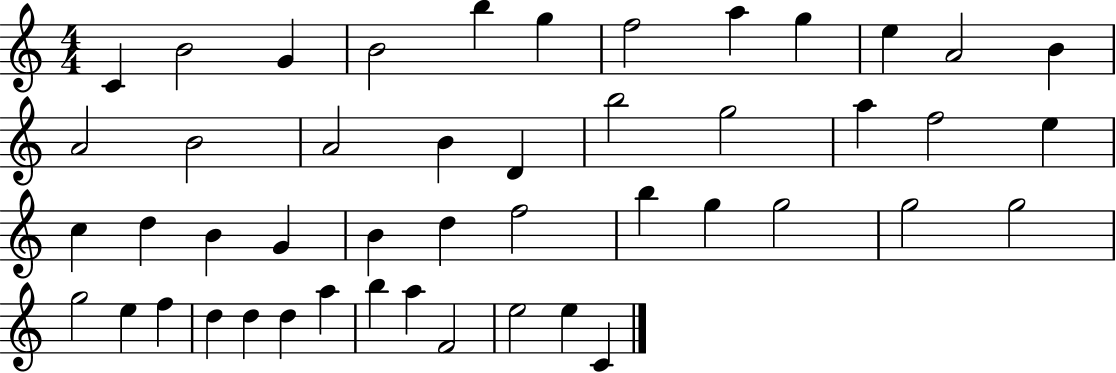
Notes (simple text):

C4/q B4/h G4/q B4/h B5/q G5/q F5/h A5/q G5/q E5/q A4/h B4/q A4/h B4/h A4/h B4/q D4/q B5/h G5/h A5/q F5/h E5/q C5/q D5/q B4/q G4/q B4/q D5/q F5/h B5/q G5/q G5/h G5/h G5/h G5/h E5/q F5/q D5/q D5/q D5/q A5/q B5/q A5/q F4/h E5/h E5/q C4/q